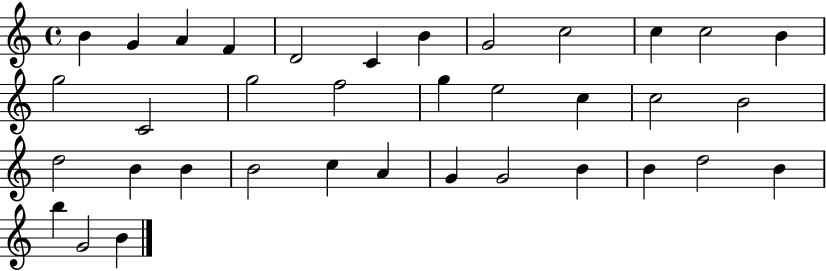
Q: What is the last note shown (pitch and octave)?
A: B4